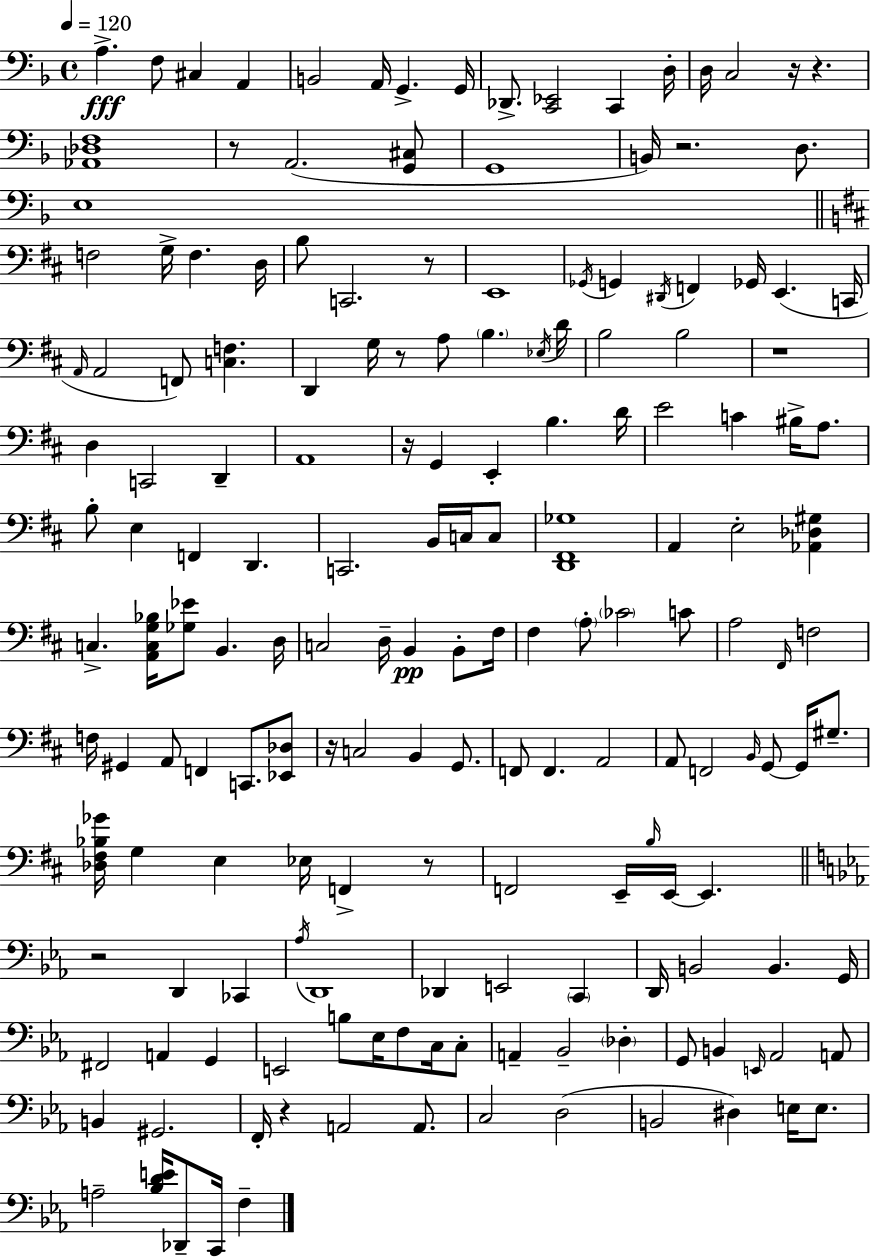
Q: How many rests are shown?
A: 12